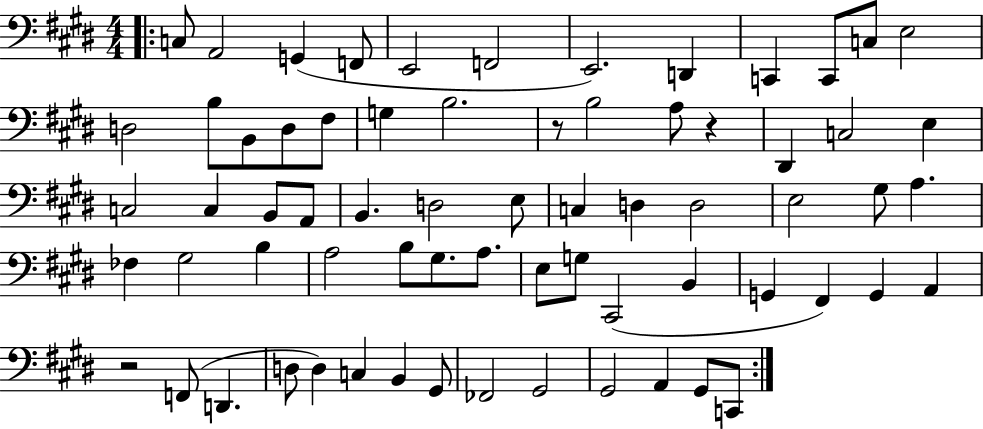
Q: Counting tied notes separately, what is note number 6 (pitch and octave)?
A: F2